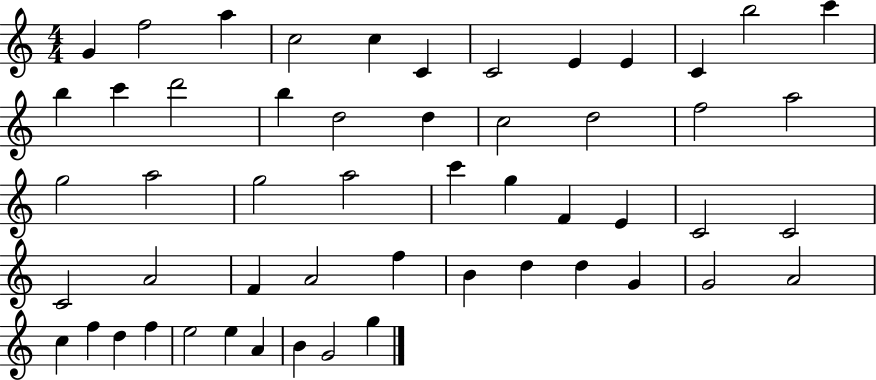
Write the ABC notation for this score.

X:1
T:
M:4/4
L:1/8
K:C
G2 f4 a2 | c4 c2 C2 | C4 E2 E2 | C2 b4 c'2 |
b2 c'2 d'4 | b2 d4 d2 | c4 d4 | f4 a4 |
g4 a4 | g4 a4 | c'2 g2 F2 E2 | C4 C4 |
C4 A4 | F2 A4 f2 | B2 d2 d2 G2 | G4 A4 |
c2 f2 d2 f2 | e4 e2 A2 | B2 G4 g2 |]